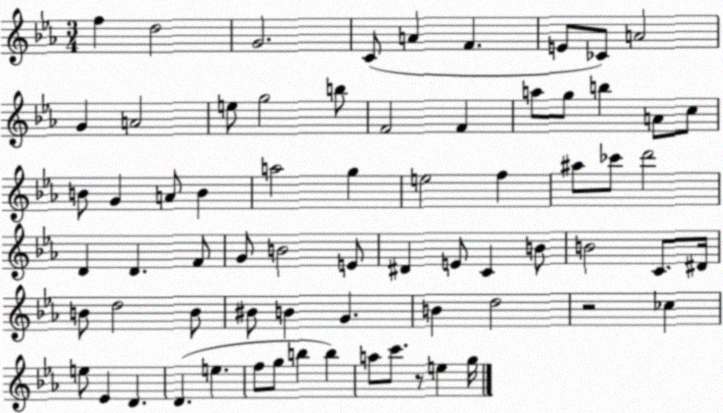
X:1
T:
M:3/4
L:1/8
K:Eb
f2 d4 | G6 | (C =A2 F3 | =E _C) =A4 |
G2 =A4 | =e g4 =b | F4 F2 | =a g =b2 =A c |
=B G2 =A =B2 | =a4 g2 | =e4 f2 | ^a _c' d'4 |
D2 D3 F | G =B4 =E | ^D2 =E C2 =B | =B4 C3/2 ^D/2 |
=B d4 =B | ^B =B2 G3 | =B2 d4 | z4 _c2 |
=e _E2 D3 | (D3 =e3 | f g =b2 =b2) | =a c'3/2 z =e2 g/2 |]